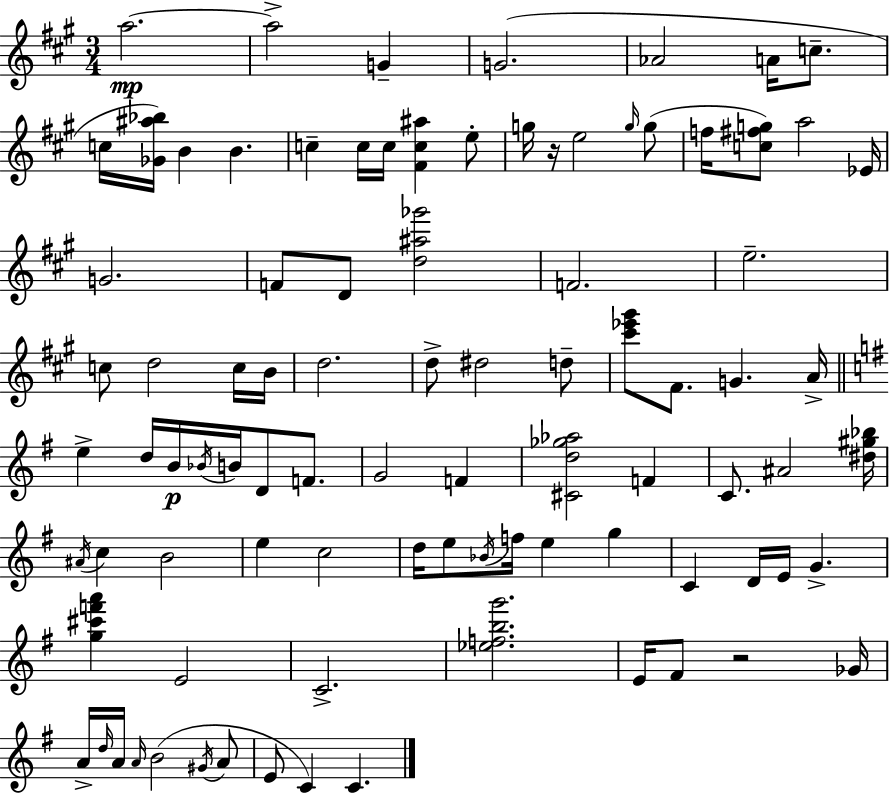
{
  \clef treble
  \numericTimeSignature
  \time 3/4
  \key a \major
  a''2.~\mp | a''2-> g'4-- | g'2.( | aes'2 a'16 c''8.-- | \break c''16 <ges' ais'' bes''>16) b'4 b'4. | c''4-- c''16 c''16 <fis' c'' ais''>4 e''8-. | g''16 r16 e''2 \grace { g''16 }( g''8 | f''16 <c'' fis'' g''>8) a''2 ees'16 | \break g'2. | f'8 d'8 <d'' ais'' ges'''>2 | f'2. | e''2.-- | \break c''8 d''2 c''16 b'16 | d''2. | d''8-> dis''2 d''8-- | <cis''' ees''' gis'''>8 fis'8. g'4. a'16-> | \break \bar "||" \break \key e \minor e''4-> d''16 b'16\p \acciaccatura { bes'16 } b'16 d'8 f'8. | g'2 f'4 | <cis' d'' ges'' aes''>2 f'4 | c'8. ais'2 <dis'' gis'' bes''>16 | \break \acciaccatura { ais'16 } c''4 b'2 | e''4 c''2 | d''16 e''8 \acciaccatura { bes'16 } f''16 e''4 g''4 | c'4 d'16 e'16 g'4.-> | \break <g'' cis''' f''' a'''>4 e'2 | c'2.-> | <ees'' f'' b'' g'''>2. | e'16 fis'8 r2 ges'16 | \break a'16-> \grace { d''16 } a'16 \grace { a'16 } b'2( \acciaccatura { gis'16 } a'8 | e'8 c'4) c'4. | \bar "|."
}